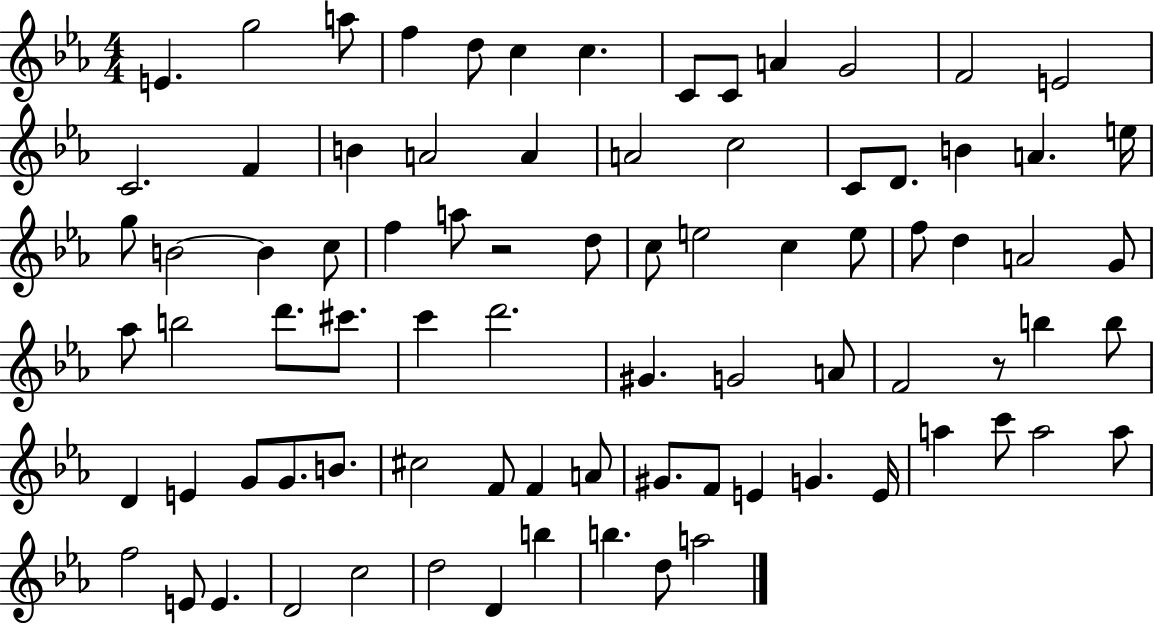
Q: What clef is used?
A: treble